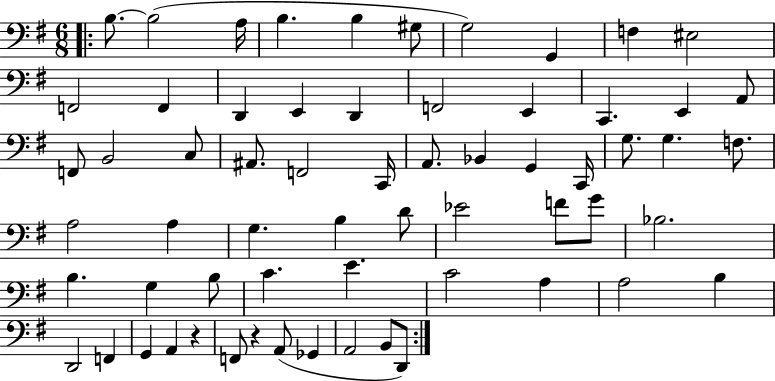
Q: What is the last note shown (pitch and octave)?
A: D2